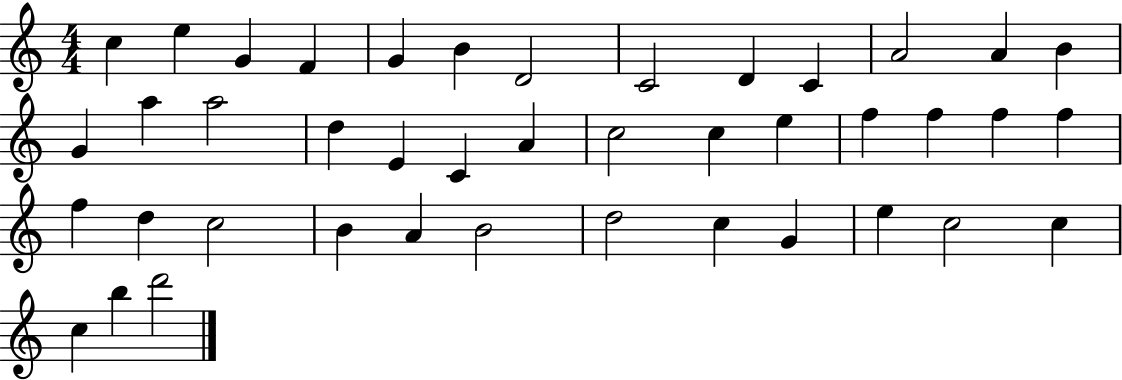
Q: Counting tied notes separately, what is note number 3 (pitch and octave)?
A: G4